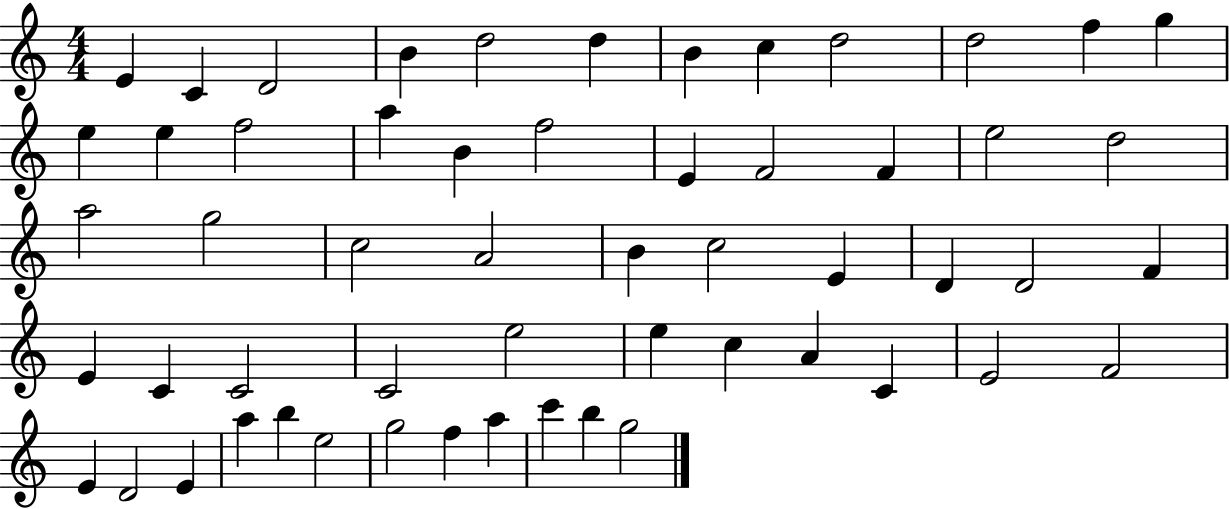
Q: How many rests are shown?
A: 0